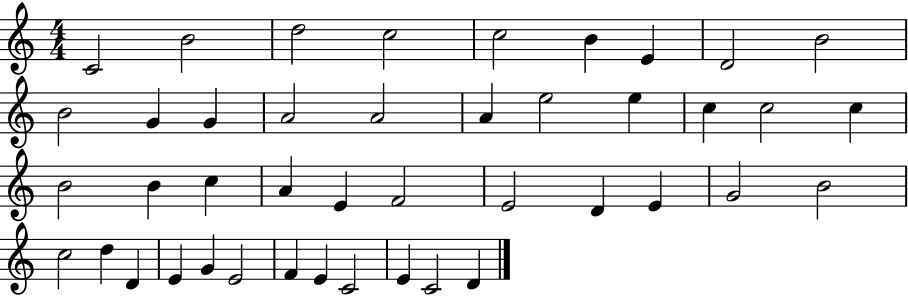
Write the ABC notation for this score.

X:1
T:
M:4/4
L:1/8
K:C
C4 B4 | d4 c4 | c4 B2 E2 | D4 B4 |
B4 G2 G2 | A4 A4 | A2 e4 e2 | c2 c4 c2 |
B4 B2 c2 | A2 E2 F4 | E4 D2 E2 | G4 B4 |
c4 d2 D2 | E2 G2 E4 | F2 E2 C4 | E2 C4 D2 |]